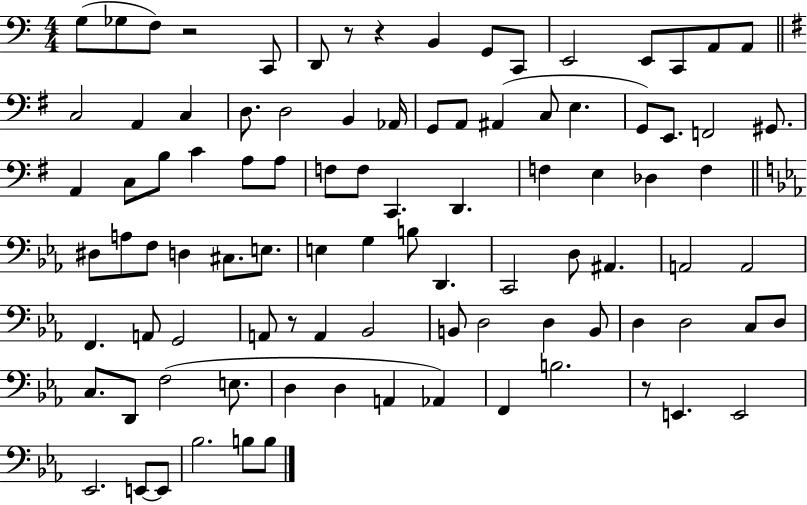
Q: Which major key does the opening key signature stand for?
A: C major